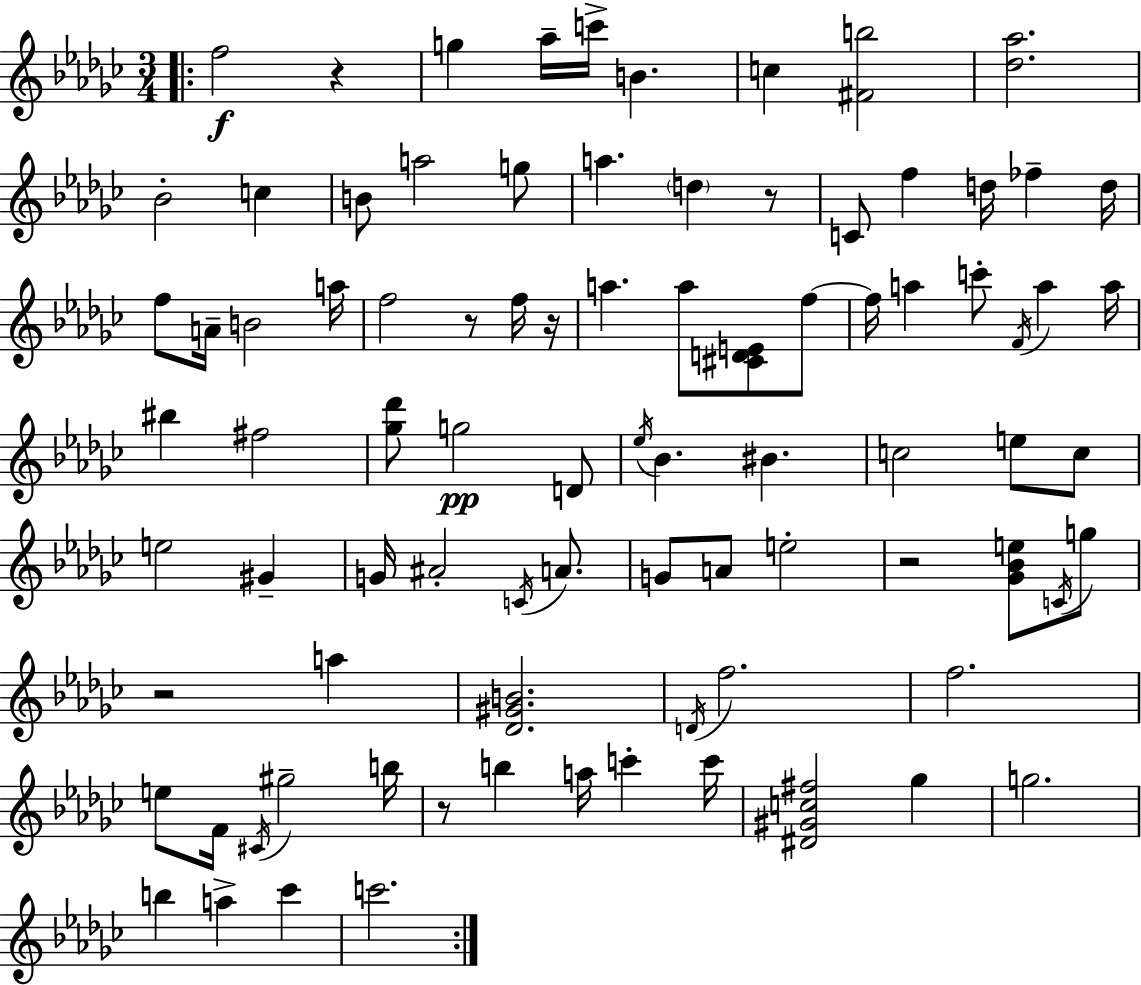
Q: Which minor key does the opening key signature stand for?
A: Eb minor